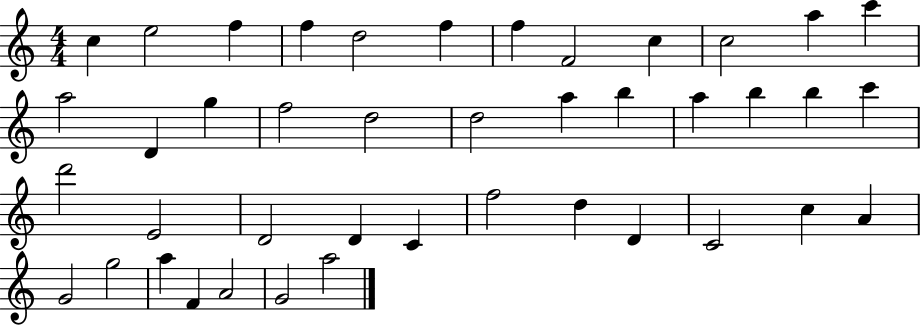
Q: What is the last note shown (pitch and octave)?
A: A5